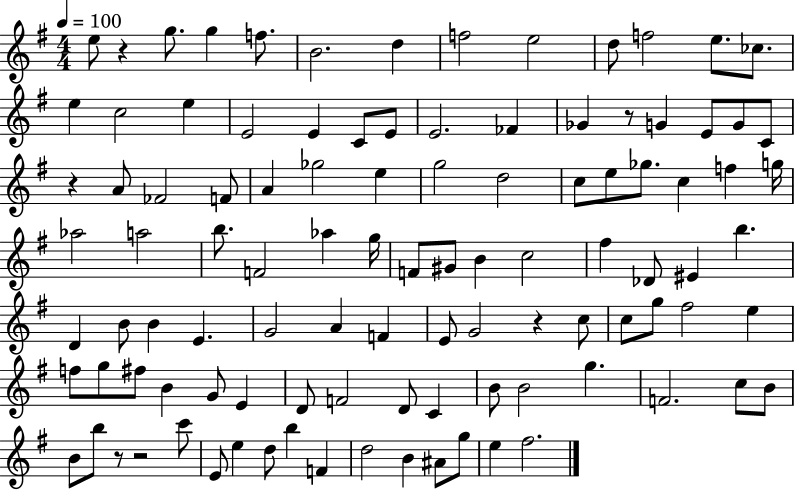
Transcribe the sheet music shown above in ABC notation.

X:1
T:
M:4/4
L:1/8
Q:1/4=100
K:G
e z2 g3/2 g2 =f3/2 | B6 d2 | =f4 e4 | d =f4 e3/2 _c3/2 |
e2 c4 e2 | E4 E2 C E | E6 _F2 | _G2 z =G2 E =G C |
z2 A _F4 =F | A2 _g4 e2 | g4 d4 | c e _g3/2 c2 =f2 =g/2 |
_a4 =a4 | b3/2 =F4 _a2 g/2 | =F ^G B2 c4 | f2 _D ^E2 b3 |
D2 B B2 E3 | G4 A2 =F2 | E G4 z2 c | c g f4 e2 |
=f g ^f B2 G E2 | D =F4 D C2 | B B4 g3 | =F6 c B |
B b z z4 c' | E e2 d b2 =F2 | d4 B2 ^A g | e2 f6 |]